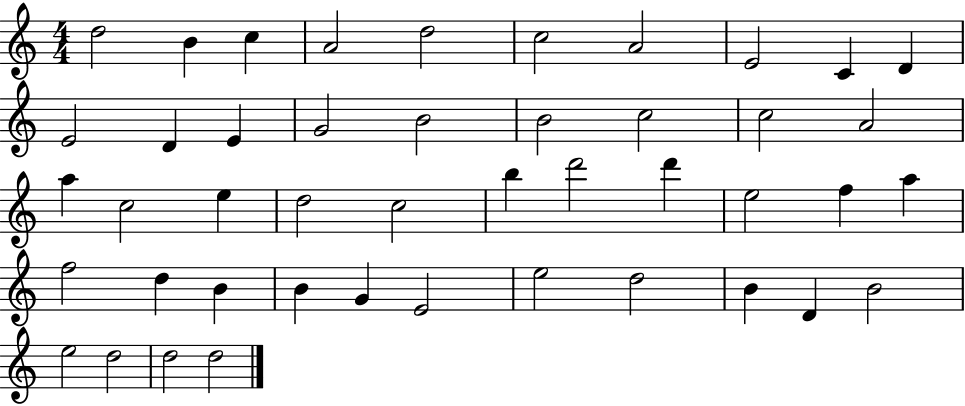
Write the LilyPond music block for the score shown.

{
  \clef treble
  \numericTimeSignature
  \time 4/4
  \key c \major
  d''2 b'4 c''4 | a'2 d''2 | c''2 a'2 | e'2 c'4 d'4 | \break e'2 d'4 e'4 | g'2 b'2 | b'2 c''2 | c''2 a'2 | \break a''4 c''2 e''4 | d''2 c''2 | b''4 d'''2 d'''4 | e''2 f''4 a''4 | \break f''2 d''4 b'4 | b'4 g'4 e'2 | e''2 d''2 | b'4 d'4 b'2 | \break e''2 d''2 | d''2 d''2 | \bar "|."
}